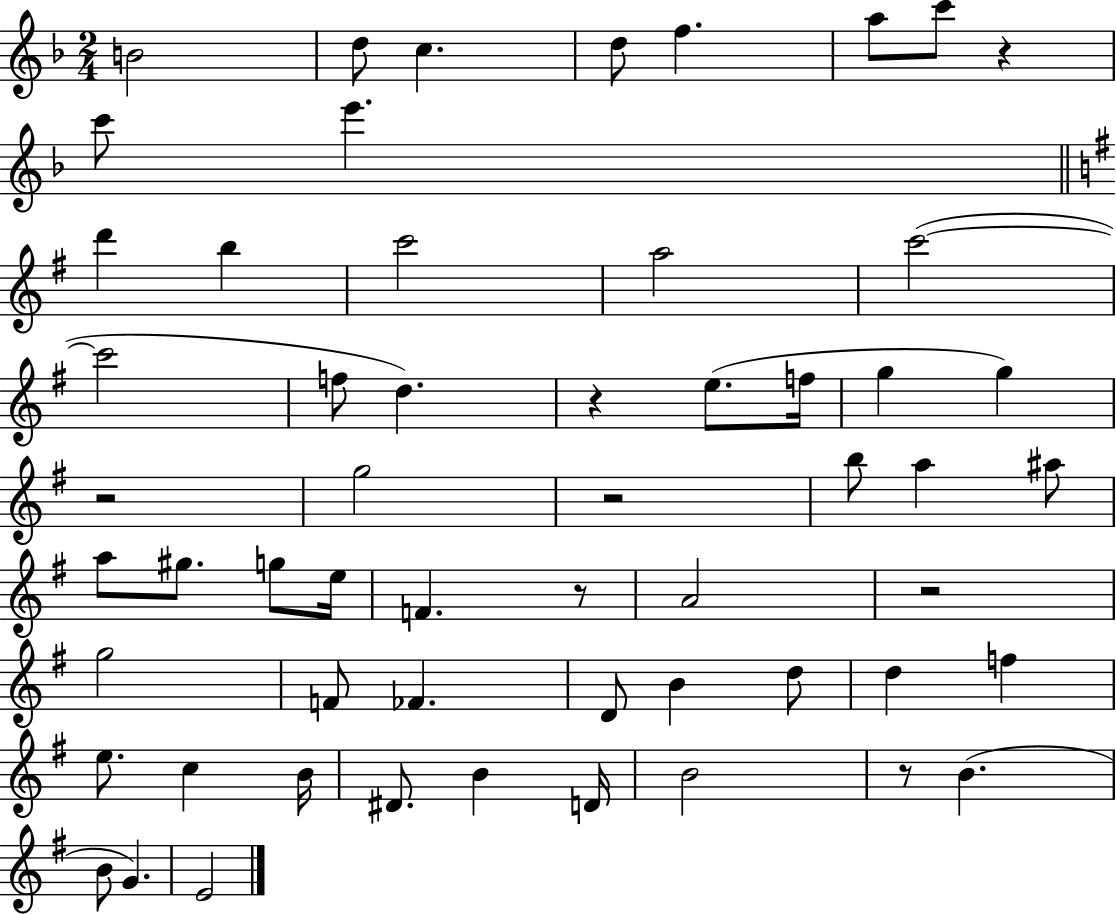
B4/h D5/e C5/q. D5/e F5/q. A5/e C6/e R/q C6/e E6/q. D6/q B5/q C6/h A5/h C6/h C6/h F5/e D5/q. R/q E5/e. F5/s G5/q G5/q R/h G5/h R/h B5/e A5/q A#5/e A5/e G#5/e. G5/e E5/s F4/q. R/e A4/h R/h G5/h F4/e Fb4/q. D4/e B4/q D5/e D5/q F5/q E5/e. C5/q B4/s D#4/e. B4/q D4/s B4/h R/e B4/q. B4/e G4/q. E4/h